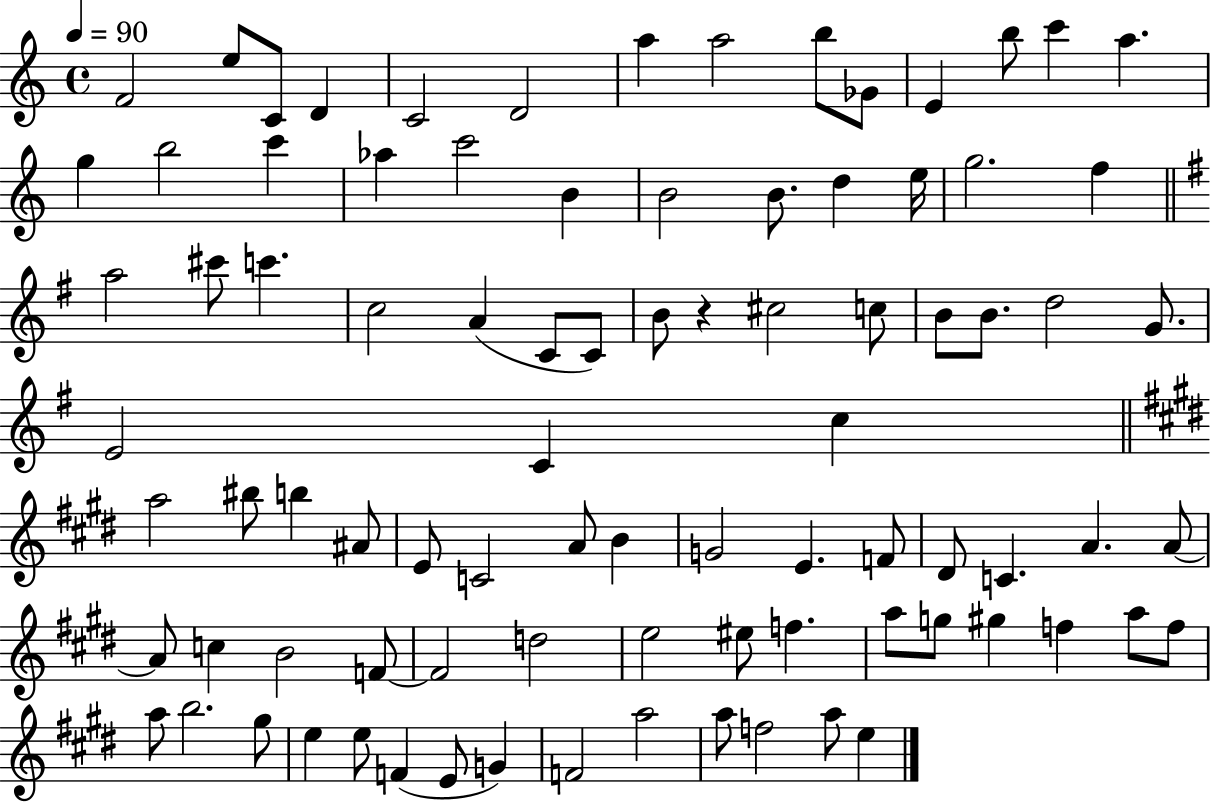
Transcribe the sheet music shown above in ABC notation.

X:1
T:
M:C
L:1/8
Q:1/4=90
K:C
F4 e C D2 | C4 D4 | a2 a4 b _G | E2 b c'2 a3 |
g2 b4 c'2 | _a2 c'4 B2 | B4 B3/2 d2 e/2 | g6 f2 ||
K:G
a4 ^c' =c'3 | c4 (A2 C C) | B z2 ^c4 =c | B B3/2 d4 G3/2 |
E4 C2 c2 ||
K:E
a4 ^b =b2 ^A | E =C4 A B2 | =G4 E3 =F | D =C3 A3 A- |
A =c2 B4 =F- | =F4 =d4 | e4 ^e =f3 | a =g ^g2 =f2 a =f |
a b6 g | e2 e (=F2 E =G2) | =F4 a4 | a =f4 a e2 |]